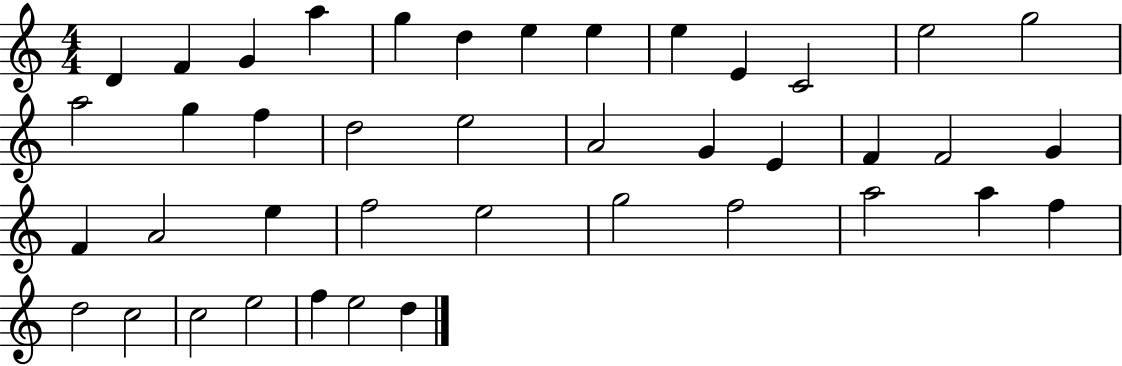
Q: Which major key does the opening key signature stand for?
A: C major